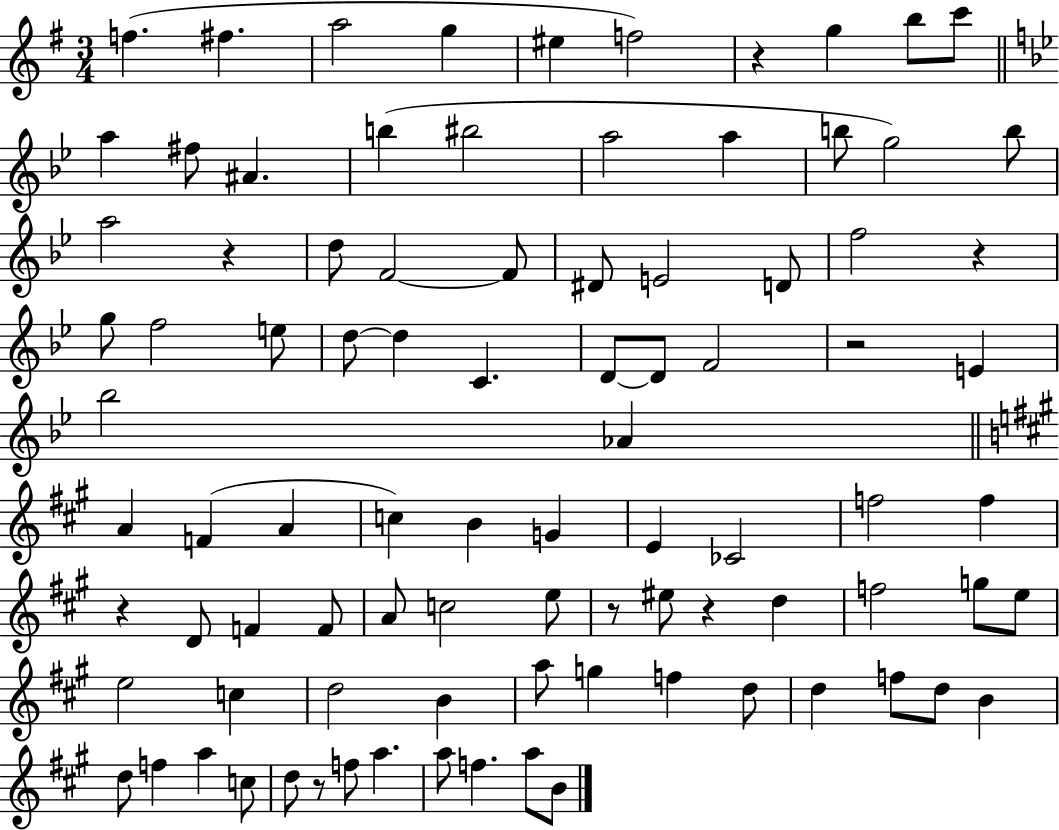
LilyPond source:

{
  \clef treble
  \numericTimeSignature
  \time 3/4
  \key g \major
  f''4.( fis''4. | a''2 g''4 | eis''4 f''2) | r4 g''4 b''8 c'''8 | \break \bar "||" \break \key g \minor a''4 fis''8 ais'4. | b''4( bis''2 | a''2 a''4 | b''8 g''2) b''8 | \break a''2 r4 | d''8 f'2~ f'8 | dis'8 e'2 d'8 | f''2 r4 | \break g''8 f''2 e''8 | d''8~ d''4 c'4. | d'8~ d'8 f'2 | r2 e'4 | \break bes''2 aes'4 | \bar "||" \break \key a \major a'4 f'4( a'4 | c''4) b'4 g'4 | e'4 ces'2 | f''2 f''4 | \break r4 d'8 f'4 f'8 | a'8 c''2 e''8 | r8 eis''8 r4 d''4 | f''2 g''8 e''8 | \break e''2 c''4 | d''2 b'4 | a''8 g''4 f''4 d''8 | d''4 f''8 d''8 b'4 | \break d''8 f''4 a''4 c''8 | d''8 r8 f''8 a''4. | a''8 f''4. a''8 b'8 | \bar "|."
}